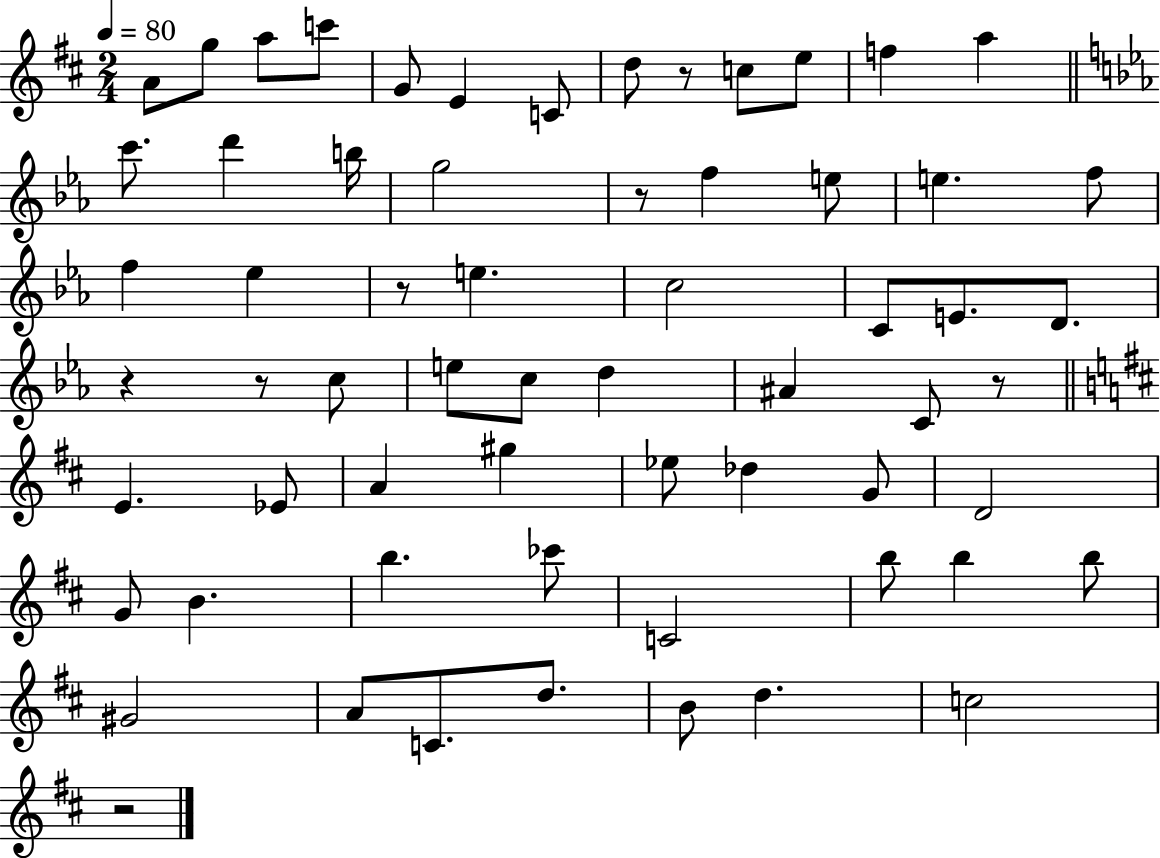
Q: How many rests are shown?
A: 7